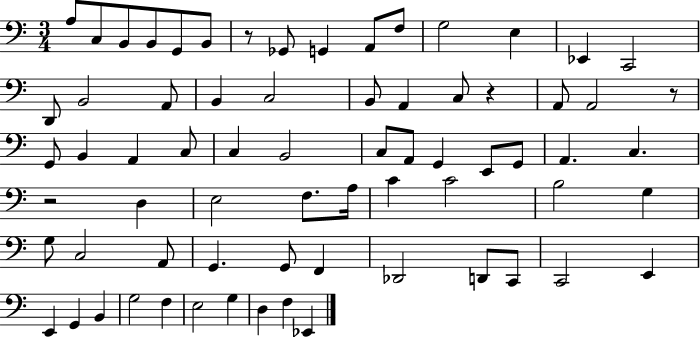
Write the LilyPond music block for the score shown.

{
  \clef bass
  \numericTimeSignature
  \time 3/4
  \key c \major
  a8 c8 b,8 b,8 g,8 b,8 | r8 ges,8 g,4 a,8 f8 | g2 e4 | ees,4 c,2 | \break d,8 b,2 a,8 | b,4 c2 | b,8 a,4 c8 r4 | a,8 a,2 r8 | \break g,8 b,4 a,4 c8 | c4 b,2 | c8 a,8 g,4 e,8 g,8 | a,4. c4. | \break r2 d4 | e2 f8. a16 | c'4 c'2 | b2 g4 | \break g8 c2 a,8 | g,4. g,8 f,4 | des,2 d,8 c,8 | c,2 e,4 | \break e,4 g,4 b,4 | g2 f4 | e2 g4 | d4 f4 ees,4 | \break \bar "|."
}